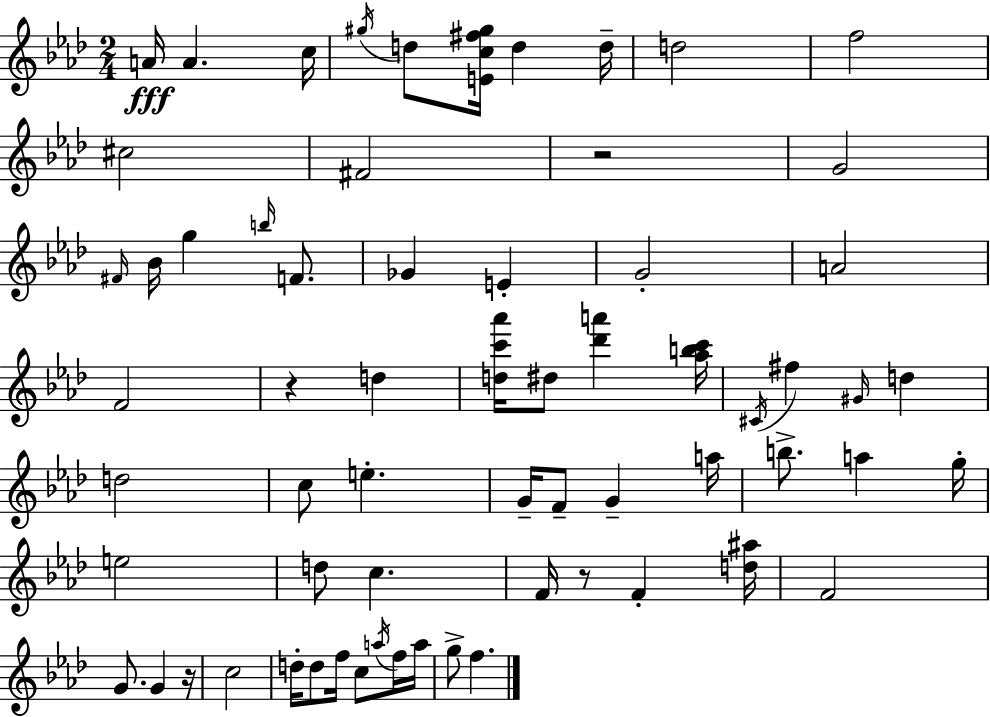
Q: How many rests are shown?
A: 4